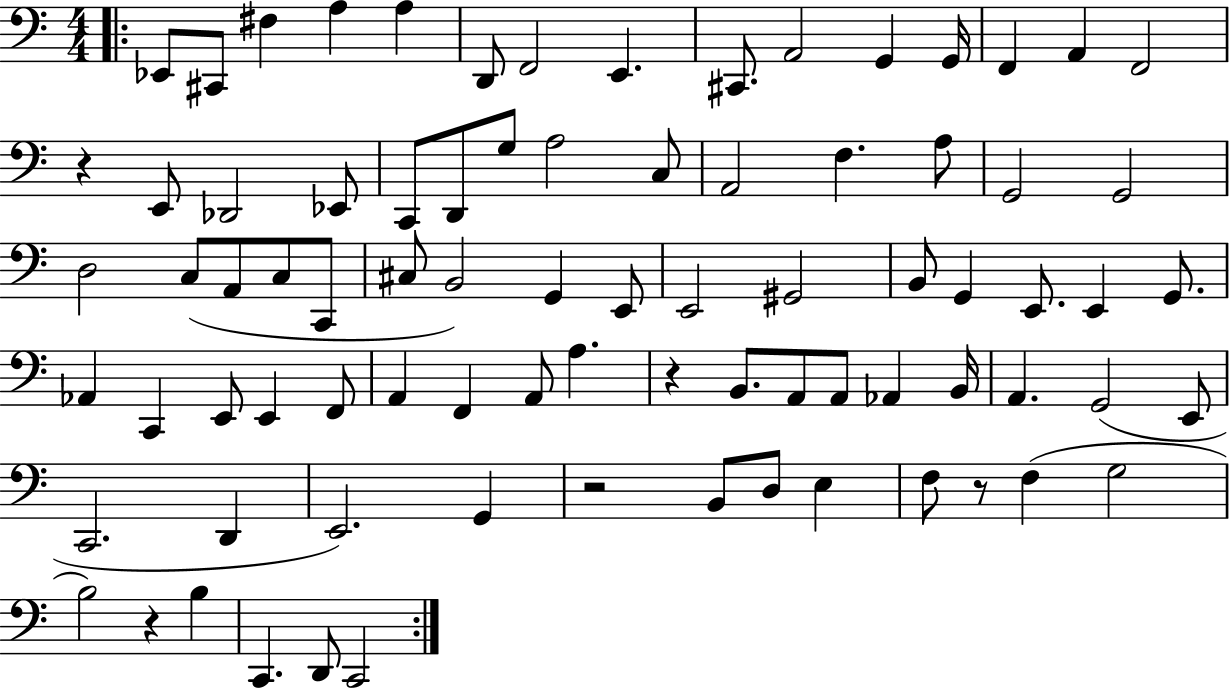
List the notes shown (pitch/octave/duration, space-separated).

Eb2/e C#2/e F#3/q A3/q A3/q D2/e F2/h E2/q. C#2/e. A2/h G2/q G2/s F2/q A2/q F2/h R/q E2/e Db2/h Eb2/e C2/e D2/e G3/e A3/h C3/e A2/h F3/q. A3/e G2/h G2/h D3/h C3/e A2/e C3/e C2/e C#3/e B2/h G2/q E2/e E2/h G#2/h B2/e G2/q E2/e. E2/q G2/e. Ab2/q C2/q E2/e E2/q F2/e A2/q F2/q A2/e A3/q. R/q B2/e. A2/e A2/e Ab2/q B2/s A2/q. G2/h E2/e C2/h. D2/q E2/h. G2/q R/h B2/e D3/e E3/q F3/e R/e F3/q G3/h B3/h R/q B3/q C2/q. D2/e C2/h